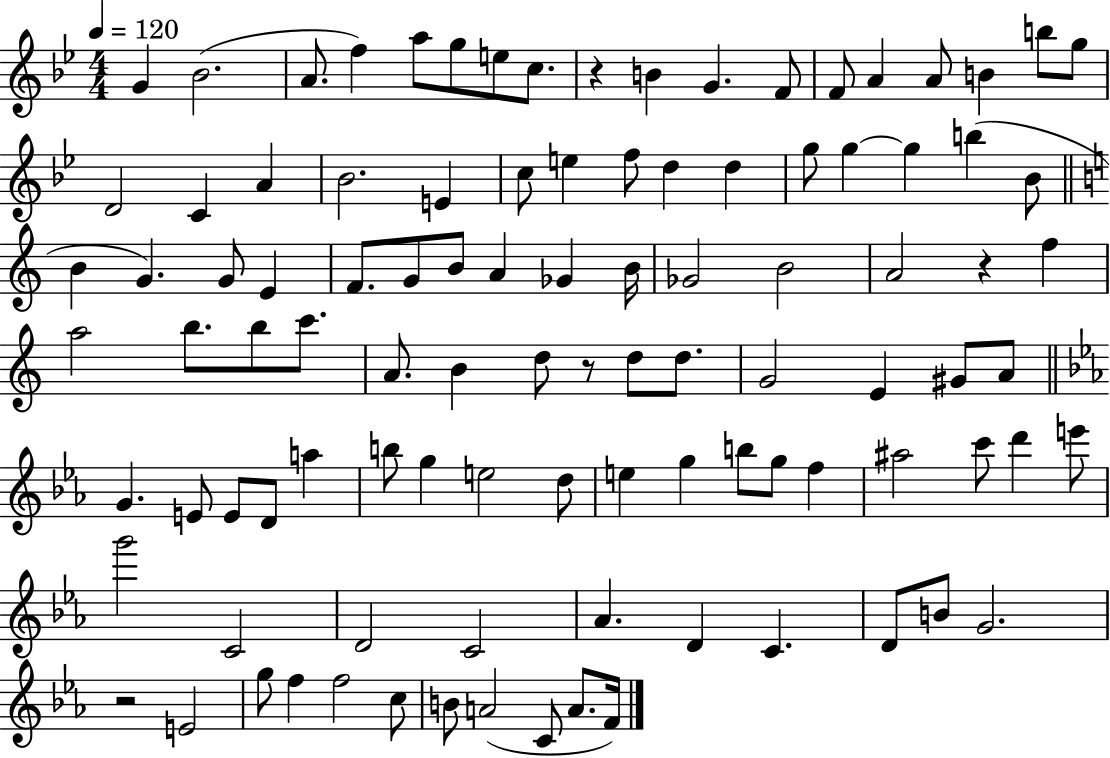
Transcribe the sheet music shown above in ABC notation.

X:1
T:
M:4/4
L:1/8
Q:1/4=120
K:Bb
G2 (B6 | A3/2 f2) a g =e c3/2 | z2 =B2 G3 F | F A2 A =B2 =b g |
D4 C2 A2 | B6 =E2 | c =e2 f d2 d2 | g g2- g2 (=b2 _B ||
K:C
B2 G3) G E2 | F3/2 G B A2 _G2 B/2 | _G4 B4 | A4 z2 f2 |
a4 b3/2 b c'3/2 | A3/2 B2 d z d d3/2 | G4 E2 ^G A ||
K:Eb
G3 =E =E D =a2 | =b g2 =e4 d | =e2 g2 =b g f2 | ^a4 c' d'2 =e' |
g'4 C4 | D4 C4 | A3 D2 C3 | D =B G6 |
z4 =E4 | g f2 f4 c | =B (=A4 C =A3/2 F/2) |]